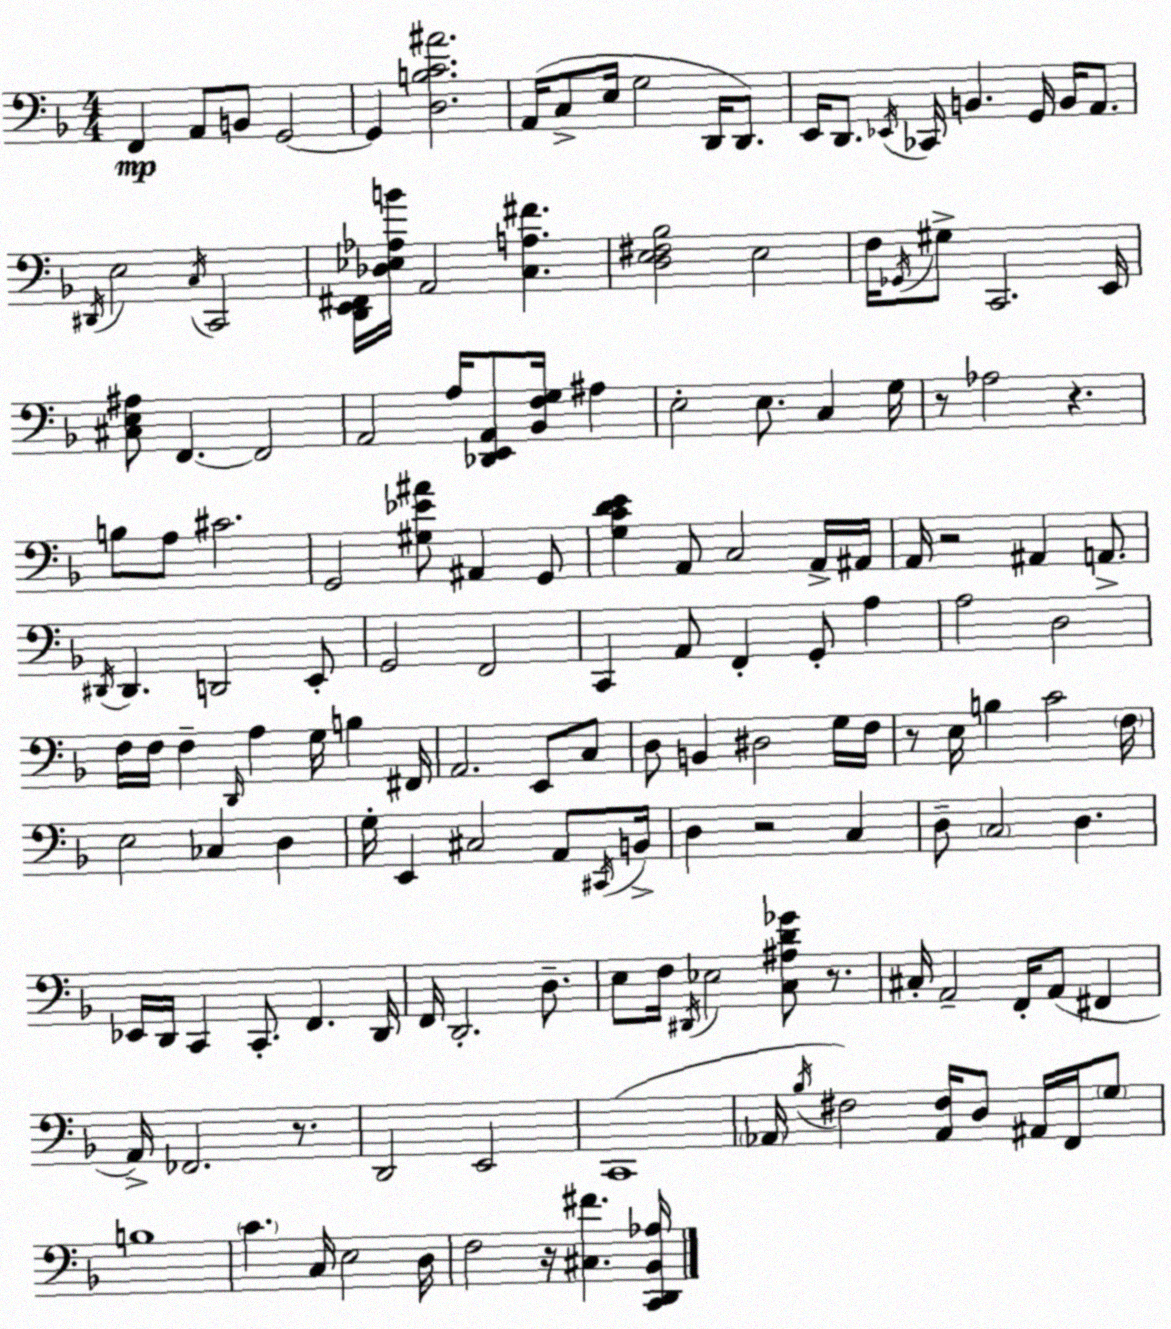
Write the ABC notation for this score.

X:1
T:
M:4/4
L:1/8
K:F clef=bass
!mp!F,,2 A,, =B,, G,,4- | G,,2 [D,=B,C^A]6 | (A,,/2 !accent!C, E,/2 G,4 D,,/2 D,,3/2) | E,,/2 D,,3/2 {/_E,,/2} _C,,/2 =B,,3 G,,/2 =B,,/2 A,,3/2 |
{/^D,,/2} E,4 {/C,/2} C,,4 | [D,,E,,^F,,]/2 [_D,_E,_A,=B]/2 =A,,4 [C,=A,^F]3 | [D,E,^F,B,]4 E,4 | F,/2 {/_G,,/2} !accent!^G, C,,6 E,,/2 |
[^C,E,^A,] F,,3- F,,4 | A,,4 A,/2 [_D,,E,,A,,] [B,,F,G,]/2 ^A,2 | .E,4 E,3/2 C,2 G,/2 | z _A,4 z3 |
=B, A, ^C6 | G,,4 [^G,_E^A] ^A,,2 =G,, | [G,CDE]2 A,, C,4 !accent!A,,/2 ^A,,/2 | A,,/2 z4 ^A,,2 !accent!=A,,3/2 |
{/^D,,/2} ^D,,3 =D,,4 .E,, | G,,4 F,,4 | C,,2 A,, .F,,2 .G,, A,2 | A,4 D,4 |
F,/2 F,/2 !tenuto!F,2 {D,,/2} A,2 G,/2 =B,2 ^F,,/2 | A,,6 E,, C, | D, =B,,2 ^D,4 G,/2 F,/2 | z E,/2 =B,2 C4 F,/2 |
E,4 _C,2 D,2 | .G,/2 E,,2 ^C,4 A,, {/^C,,/2} !accent!=B,,/2 | D,2 z4 C,2 | !tenuto!D, C,4 D,3 |
_E,,/2 D,,/2 C,,2 .C,,3/2 F,,3 D,,/2 | F,,/2 .D,,6 !tenuto!D,3/2 | E, F,/2 {/^D,,/2} _E,4 [C,^A,=D_G] z3/2 | .^C,/2 !tenuto!A,,4 .F,,/2 (A,, ^F,,2 |
!accent!A,,/2) _F,,6 z3/2 | D,,4 E,,4 | (C,,8 | _A,,/2 {/B,/2} ^F,4) [_A,,^F,]/2 D, ^A,,/2 =F,,/2 G, |
=B,8 | C3 C,/2 E,4 D,/2 | F,4 z/2 [^C,^F]3 [=C,,D,,B,,_A,]/2 |]